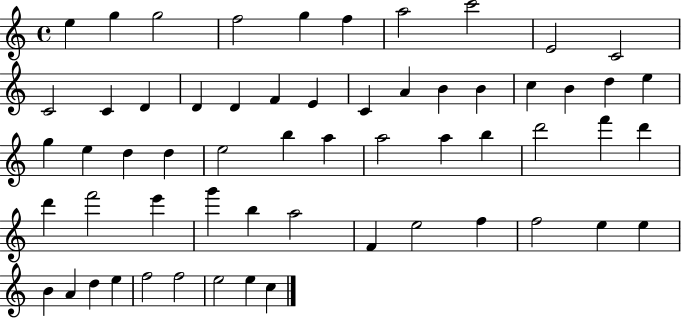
X:1
T:
M:C
L:1/8
K:C
e2 g2 g4 | f4 g2 f2 | a4 c'4 | E4 C4 |
C4 C2 D2 | D2 D2 F2 E2 | C2 A2 B2 B2 | c2 B2 d2 e2 |
g2 e2 d2 d2 | e4 b2 a2 | a4 a2 b2 | d'4 f'2 d'2 |
d'2 f'4 e'2 | g'2 b2 a4 | F2 e4 f2 | f4 e2 e2 |
B2 A2 d2 e2 | f4 f4 | e4 e2 c2 |]